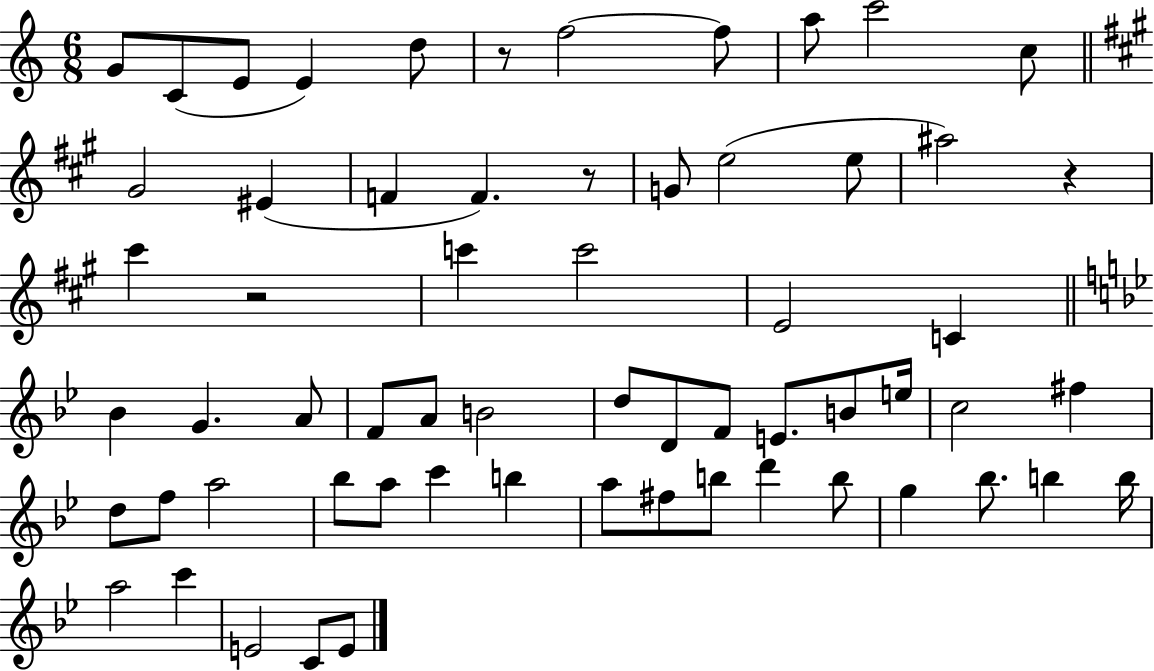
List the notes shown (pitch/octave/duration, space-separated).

G4/e C4/e E4/e E4/q D5/e R/e F5/h F5/e A5/e C6/h C5/e G#4/h E#4/q F4/q F4/q. R/e G4/e E5/h E5/e A#5/h R/q C#6/q R/h C6/q C6/h E4/h C4/q Bb4/q G4/q. A4/e F4/e A4/e B4/h D5/e D4/e F4/e E4/e. B4/e E5/s C5/h F#5/q D5/e F5/e A5/h Bb5/e A5/e C6/q B5/q A5/e F#5/e B5/e D6/q B5/e G5/q Bb5/e. B5/q B5/s A5/h C6/q E4/h C4/e E4/e